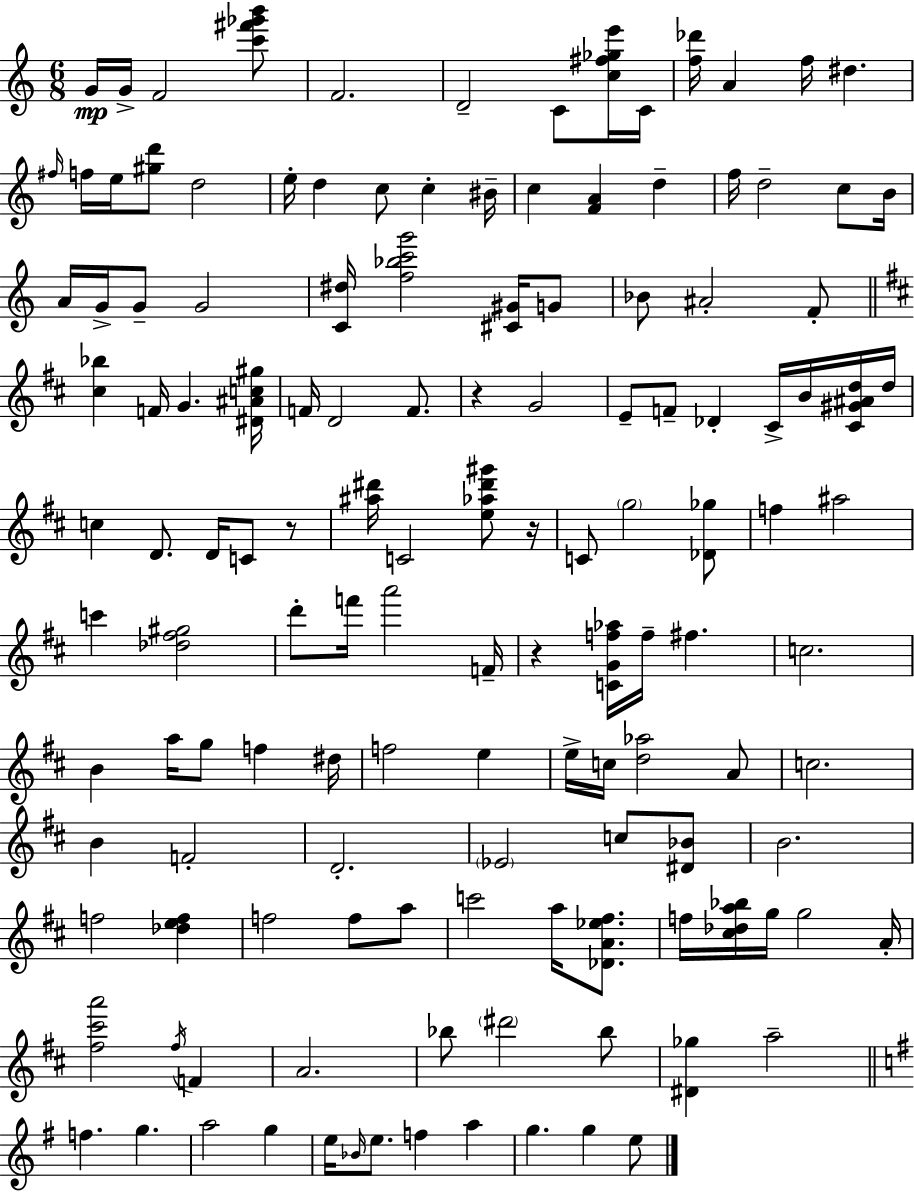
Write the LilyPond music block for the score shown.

{
  \clef treble
  \numericTimeSignature
  \time 6/8
  \key c \major
  g'16\mp g'16-> f'2 <c''' fis''' ges''' b'''>8 | f'2. | d'2-- c'8 <c'' fis'' ges'' e'''>16 c'16 | <f'' des'''>16 a'4 f''16 dis''4. | \break \grace { fis''16 } f''16 e''16 <gis'' d'''>8 d''2 | e''16-. d''4 c''8 c''4-. bis'16-- | c''4 <f' a'>4 d''4-- | f''16 d''2-- c''8 b'16 | \break a'16 g'16-> g'8-- g'2 | <c' dis''>16 <f'' bes'' c''' g'''>2 <cis' gis'>16 g'8 | bes'8 ais'2-. f'8-. | \bar "||" \break \key b \minor <cis'' bes''>4 f'16 g'4. <dis' ais' c'' gis''>16 | f'16 d'2 f'8. | r4 g'2 | e'8-- f'8-- des'4-. cis'16-> b'16 <cis' gis' ais' d''>16 d''16 | \break c''4 d'8. d'16 c'8 r8 | <ais'' dis'''>16 c'2 <e'' aes'' dis''' gis'''>8 r16 | c'8 \parenthesize g''2 <des' ges''>8 | f''4 ais''2 | \break c'''4 <des'' fis'' gis''>2 | d'''8-. f'''16 a'''2 f'16-- | r4 <c' g' f'' aes''>16 f''16-- fis''4. | c''2. | \break b'4 a''16 g''8 f''4 dis''16 | f''2 e''4 | e''16-> c''16 <d'' aes''>2 a'8 | c''2. | \break b'4 f'2-. | d'2.-. | \parenthesize ees'2 c''8 <dis' bes'>8 | b'2. | \break f''2 <des'' e'' f''>4 | f''2 f''8 a''8 | c'''2 a''16 <des' a' ees'' fis''>8. | f''16 <cis'' des'' a'' bes''>16 g''16 g''2 a'16-. | \break <fis'' cis''' a'''>2 \acciaccatura { fis''16 } f'4 | a'2. | bes''8 \parenthesize dis'''2 bes''8 | <dis' ges''>4 a''2-- | \break \bar "||" \break \key e \minor f''4. g''4. | a''2 g''4 | e''16 \grace { bes'16 } e''8. f''4 a''4 | g''4. g''4 e''8 | \break \bar "|."
}